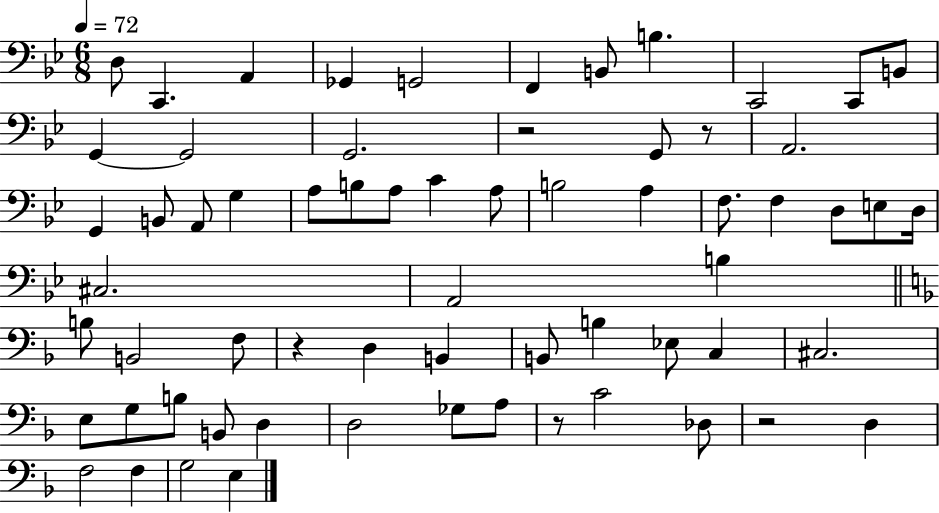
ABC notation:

X:1
T:
M:6/8
L:1/8
Q:1/4=72
K:Bb clef=bass
D, C,,3 A,,2 | _G,,2 =G,,4 | F,,2 =B,, =B,3 | C,,4 C,, =B,, |
G,,2- G,,4 | G,,6 | z4 G,, z | A,,6 |
G,,2 =B,, A,, G,2 | A, =B, A, C2 A, | =B,4 A,2 | F,3/2 F,2 D, =E, D,/2 |
^C,6 | A,,4 =B,2 ||
K:Dm clef=bass
=B, =B,,4 F, | z2 D,2 =B,,2 | =B,, =B,2 _E, C,2 | ^C,6 |
E, G, =B, =B,, D,2 | D,4 _G, A, | z C4 _D, | z4 D,2 |
F,4 F,2 | G,4 E,2 |]